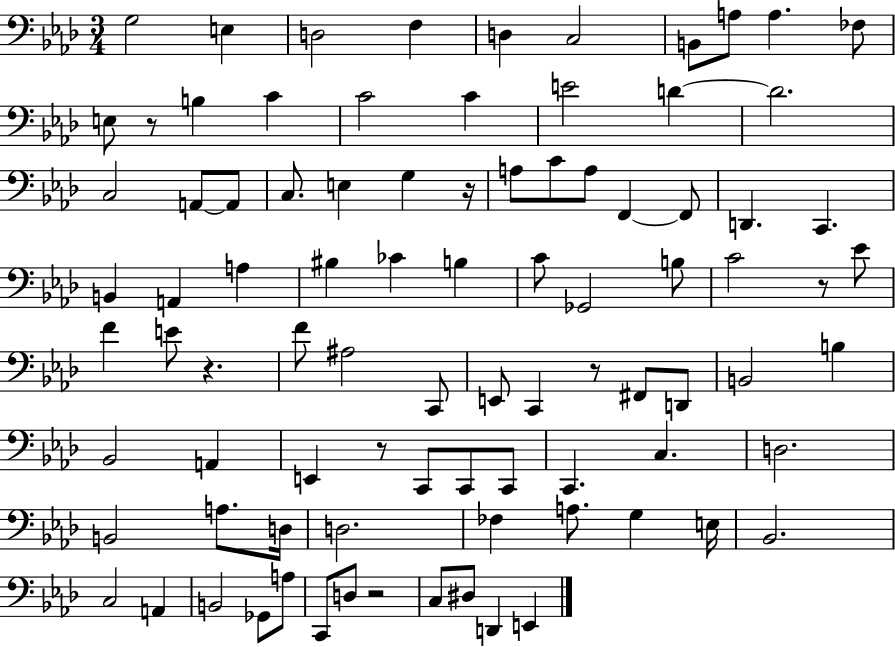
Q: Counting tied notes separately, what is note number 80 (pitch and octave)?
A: D#3